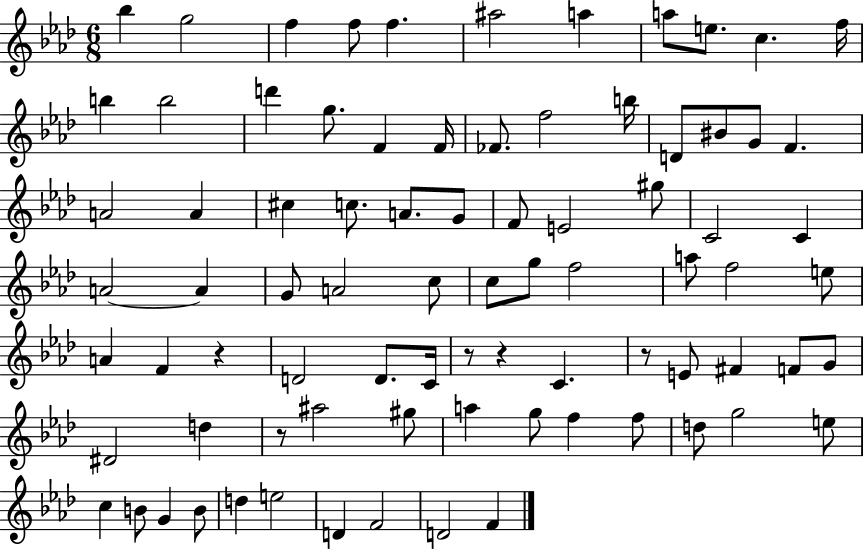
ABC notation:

X:1
T:
M:6/8
L:1/8
K:Ab
b2 g4 | f2 f f3 | ^a4 =a2 | =a =e3/2 c3 f/2 |
=b2 =b4 | =d'2 g3/2 F2 F/2 | _F3/2 =f4 =b/2 | =D ^B G F3 |
=A4 =A2 | ^c2 =c3/2 =A3/2 G | F =E4 ^g | C4 C2 |
=A4- =A2 | G =A4 c | c g f4 | =a f4 =e |
=A2 F2 z2 | =D4 =D3/2 C/2 | z z2 C3 | z =E ^F2 =F G |
^D4 =d2 | z ^a4 ^g | =a2 g f2 f | =d g4 =e |
c2 =B G2 =B | =d2 =e4 | =D2 F4 | =D4 F2 |]